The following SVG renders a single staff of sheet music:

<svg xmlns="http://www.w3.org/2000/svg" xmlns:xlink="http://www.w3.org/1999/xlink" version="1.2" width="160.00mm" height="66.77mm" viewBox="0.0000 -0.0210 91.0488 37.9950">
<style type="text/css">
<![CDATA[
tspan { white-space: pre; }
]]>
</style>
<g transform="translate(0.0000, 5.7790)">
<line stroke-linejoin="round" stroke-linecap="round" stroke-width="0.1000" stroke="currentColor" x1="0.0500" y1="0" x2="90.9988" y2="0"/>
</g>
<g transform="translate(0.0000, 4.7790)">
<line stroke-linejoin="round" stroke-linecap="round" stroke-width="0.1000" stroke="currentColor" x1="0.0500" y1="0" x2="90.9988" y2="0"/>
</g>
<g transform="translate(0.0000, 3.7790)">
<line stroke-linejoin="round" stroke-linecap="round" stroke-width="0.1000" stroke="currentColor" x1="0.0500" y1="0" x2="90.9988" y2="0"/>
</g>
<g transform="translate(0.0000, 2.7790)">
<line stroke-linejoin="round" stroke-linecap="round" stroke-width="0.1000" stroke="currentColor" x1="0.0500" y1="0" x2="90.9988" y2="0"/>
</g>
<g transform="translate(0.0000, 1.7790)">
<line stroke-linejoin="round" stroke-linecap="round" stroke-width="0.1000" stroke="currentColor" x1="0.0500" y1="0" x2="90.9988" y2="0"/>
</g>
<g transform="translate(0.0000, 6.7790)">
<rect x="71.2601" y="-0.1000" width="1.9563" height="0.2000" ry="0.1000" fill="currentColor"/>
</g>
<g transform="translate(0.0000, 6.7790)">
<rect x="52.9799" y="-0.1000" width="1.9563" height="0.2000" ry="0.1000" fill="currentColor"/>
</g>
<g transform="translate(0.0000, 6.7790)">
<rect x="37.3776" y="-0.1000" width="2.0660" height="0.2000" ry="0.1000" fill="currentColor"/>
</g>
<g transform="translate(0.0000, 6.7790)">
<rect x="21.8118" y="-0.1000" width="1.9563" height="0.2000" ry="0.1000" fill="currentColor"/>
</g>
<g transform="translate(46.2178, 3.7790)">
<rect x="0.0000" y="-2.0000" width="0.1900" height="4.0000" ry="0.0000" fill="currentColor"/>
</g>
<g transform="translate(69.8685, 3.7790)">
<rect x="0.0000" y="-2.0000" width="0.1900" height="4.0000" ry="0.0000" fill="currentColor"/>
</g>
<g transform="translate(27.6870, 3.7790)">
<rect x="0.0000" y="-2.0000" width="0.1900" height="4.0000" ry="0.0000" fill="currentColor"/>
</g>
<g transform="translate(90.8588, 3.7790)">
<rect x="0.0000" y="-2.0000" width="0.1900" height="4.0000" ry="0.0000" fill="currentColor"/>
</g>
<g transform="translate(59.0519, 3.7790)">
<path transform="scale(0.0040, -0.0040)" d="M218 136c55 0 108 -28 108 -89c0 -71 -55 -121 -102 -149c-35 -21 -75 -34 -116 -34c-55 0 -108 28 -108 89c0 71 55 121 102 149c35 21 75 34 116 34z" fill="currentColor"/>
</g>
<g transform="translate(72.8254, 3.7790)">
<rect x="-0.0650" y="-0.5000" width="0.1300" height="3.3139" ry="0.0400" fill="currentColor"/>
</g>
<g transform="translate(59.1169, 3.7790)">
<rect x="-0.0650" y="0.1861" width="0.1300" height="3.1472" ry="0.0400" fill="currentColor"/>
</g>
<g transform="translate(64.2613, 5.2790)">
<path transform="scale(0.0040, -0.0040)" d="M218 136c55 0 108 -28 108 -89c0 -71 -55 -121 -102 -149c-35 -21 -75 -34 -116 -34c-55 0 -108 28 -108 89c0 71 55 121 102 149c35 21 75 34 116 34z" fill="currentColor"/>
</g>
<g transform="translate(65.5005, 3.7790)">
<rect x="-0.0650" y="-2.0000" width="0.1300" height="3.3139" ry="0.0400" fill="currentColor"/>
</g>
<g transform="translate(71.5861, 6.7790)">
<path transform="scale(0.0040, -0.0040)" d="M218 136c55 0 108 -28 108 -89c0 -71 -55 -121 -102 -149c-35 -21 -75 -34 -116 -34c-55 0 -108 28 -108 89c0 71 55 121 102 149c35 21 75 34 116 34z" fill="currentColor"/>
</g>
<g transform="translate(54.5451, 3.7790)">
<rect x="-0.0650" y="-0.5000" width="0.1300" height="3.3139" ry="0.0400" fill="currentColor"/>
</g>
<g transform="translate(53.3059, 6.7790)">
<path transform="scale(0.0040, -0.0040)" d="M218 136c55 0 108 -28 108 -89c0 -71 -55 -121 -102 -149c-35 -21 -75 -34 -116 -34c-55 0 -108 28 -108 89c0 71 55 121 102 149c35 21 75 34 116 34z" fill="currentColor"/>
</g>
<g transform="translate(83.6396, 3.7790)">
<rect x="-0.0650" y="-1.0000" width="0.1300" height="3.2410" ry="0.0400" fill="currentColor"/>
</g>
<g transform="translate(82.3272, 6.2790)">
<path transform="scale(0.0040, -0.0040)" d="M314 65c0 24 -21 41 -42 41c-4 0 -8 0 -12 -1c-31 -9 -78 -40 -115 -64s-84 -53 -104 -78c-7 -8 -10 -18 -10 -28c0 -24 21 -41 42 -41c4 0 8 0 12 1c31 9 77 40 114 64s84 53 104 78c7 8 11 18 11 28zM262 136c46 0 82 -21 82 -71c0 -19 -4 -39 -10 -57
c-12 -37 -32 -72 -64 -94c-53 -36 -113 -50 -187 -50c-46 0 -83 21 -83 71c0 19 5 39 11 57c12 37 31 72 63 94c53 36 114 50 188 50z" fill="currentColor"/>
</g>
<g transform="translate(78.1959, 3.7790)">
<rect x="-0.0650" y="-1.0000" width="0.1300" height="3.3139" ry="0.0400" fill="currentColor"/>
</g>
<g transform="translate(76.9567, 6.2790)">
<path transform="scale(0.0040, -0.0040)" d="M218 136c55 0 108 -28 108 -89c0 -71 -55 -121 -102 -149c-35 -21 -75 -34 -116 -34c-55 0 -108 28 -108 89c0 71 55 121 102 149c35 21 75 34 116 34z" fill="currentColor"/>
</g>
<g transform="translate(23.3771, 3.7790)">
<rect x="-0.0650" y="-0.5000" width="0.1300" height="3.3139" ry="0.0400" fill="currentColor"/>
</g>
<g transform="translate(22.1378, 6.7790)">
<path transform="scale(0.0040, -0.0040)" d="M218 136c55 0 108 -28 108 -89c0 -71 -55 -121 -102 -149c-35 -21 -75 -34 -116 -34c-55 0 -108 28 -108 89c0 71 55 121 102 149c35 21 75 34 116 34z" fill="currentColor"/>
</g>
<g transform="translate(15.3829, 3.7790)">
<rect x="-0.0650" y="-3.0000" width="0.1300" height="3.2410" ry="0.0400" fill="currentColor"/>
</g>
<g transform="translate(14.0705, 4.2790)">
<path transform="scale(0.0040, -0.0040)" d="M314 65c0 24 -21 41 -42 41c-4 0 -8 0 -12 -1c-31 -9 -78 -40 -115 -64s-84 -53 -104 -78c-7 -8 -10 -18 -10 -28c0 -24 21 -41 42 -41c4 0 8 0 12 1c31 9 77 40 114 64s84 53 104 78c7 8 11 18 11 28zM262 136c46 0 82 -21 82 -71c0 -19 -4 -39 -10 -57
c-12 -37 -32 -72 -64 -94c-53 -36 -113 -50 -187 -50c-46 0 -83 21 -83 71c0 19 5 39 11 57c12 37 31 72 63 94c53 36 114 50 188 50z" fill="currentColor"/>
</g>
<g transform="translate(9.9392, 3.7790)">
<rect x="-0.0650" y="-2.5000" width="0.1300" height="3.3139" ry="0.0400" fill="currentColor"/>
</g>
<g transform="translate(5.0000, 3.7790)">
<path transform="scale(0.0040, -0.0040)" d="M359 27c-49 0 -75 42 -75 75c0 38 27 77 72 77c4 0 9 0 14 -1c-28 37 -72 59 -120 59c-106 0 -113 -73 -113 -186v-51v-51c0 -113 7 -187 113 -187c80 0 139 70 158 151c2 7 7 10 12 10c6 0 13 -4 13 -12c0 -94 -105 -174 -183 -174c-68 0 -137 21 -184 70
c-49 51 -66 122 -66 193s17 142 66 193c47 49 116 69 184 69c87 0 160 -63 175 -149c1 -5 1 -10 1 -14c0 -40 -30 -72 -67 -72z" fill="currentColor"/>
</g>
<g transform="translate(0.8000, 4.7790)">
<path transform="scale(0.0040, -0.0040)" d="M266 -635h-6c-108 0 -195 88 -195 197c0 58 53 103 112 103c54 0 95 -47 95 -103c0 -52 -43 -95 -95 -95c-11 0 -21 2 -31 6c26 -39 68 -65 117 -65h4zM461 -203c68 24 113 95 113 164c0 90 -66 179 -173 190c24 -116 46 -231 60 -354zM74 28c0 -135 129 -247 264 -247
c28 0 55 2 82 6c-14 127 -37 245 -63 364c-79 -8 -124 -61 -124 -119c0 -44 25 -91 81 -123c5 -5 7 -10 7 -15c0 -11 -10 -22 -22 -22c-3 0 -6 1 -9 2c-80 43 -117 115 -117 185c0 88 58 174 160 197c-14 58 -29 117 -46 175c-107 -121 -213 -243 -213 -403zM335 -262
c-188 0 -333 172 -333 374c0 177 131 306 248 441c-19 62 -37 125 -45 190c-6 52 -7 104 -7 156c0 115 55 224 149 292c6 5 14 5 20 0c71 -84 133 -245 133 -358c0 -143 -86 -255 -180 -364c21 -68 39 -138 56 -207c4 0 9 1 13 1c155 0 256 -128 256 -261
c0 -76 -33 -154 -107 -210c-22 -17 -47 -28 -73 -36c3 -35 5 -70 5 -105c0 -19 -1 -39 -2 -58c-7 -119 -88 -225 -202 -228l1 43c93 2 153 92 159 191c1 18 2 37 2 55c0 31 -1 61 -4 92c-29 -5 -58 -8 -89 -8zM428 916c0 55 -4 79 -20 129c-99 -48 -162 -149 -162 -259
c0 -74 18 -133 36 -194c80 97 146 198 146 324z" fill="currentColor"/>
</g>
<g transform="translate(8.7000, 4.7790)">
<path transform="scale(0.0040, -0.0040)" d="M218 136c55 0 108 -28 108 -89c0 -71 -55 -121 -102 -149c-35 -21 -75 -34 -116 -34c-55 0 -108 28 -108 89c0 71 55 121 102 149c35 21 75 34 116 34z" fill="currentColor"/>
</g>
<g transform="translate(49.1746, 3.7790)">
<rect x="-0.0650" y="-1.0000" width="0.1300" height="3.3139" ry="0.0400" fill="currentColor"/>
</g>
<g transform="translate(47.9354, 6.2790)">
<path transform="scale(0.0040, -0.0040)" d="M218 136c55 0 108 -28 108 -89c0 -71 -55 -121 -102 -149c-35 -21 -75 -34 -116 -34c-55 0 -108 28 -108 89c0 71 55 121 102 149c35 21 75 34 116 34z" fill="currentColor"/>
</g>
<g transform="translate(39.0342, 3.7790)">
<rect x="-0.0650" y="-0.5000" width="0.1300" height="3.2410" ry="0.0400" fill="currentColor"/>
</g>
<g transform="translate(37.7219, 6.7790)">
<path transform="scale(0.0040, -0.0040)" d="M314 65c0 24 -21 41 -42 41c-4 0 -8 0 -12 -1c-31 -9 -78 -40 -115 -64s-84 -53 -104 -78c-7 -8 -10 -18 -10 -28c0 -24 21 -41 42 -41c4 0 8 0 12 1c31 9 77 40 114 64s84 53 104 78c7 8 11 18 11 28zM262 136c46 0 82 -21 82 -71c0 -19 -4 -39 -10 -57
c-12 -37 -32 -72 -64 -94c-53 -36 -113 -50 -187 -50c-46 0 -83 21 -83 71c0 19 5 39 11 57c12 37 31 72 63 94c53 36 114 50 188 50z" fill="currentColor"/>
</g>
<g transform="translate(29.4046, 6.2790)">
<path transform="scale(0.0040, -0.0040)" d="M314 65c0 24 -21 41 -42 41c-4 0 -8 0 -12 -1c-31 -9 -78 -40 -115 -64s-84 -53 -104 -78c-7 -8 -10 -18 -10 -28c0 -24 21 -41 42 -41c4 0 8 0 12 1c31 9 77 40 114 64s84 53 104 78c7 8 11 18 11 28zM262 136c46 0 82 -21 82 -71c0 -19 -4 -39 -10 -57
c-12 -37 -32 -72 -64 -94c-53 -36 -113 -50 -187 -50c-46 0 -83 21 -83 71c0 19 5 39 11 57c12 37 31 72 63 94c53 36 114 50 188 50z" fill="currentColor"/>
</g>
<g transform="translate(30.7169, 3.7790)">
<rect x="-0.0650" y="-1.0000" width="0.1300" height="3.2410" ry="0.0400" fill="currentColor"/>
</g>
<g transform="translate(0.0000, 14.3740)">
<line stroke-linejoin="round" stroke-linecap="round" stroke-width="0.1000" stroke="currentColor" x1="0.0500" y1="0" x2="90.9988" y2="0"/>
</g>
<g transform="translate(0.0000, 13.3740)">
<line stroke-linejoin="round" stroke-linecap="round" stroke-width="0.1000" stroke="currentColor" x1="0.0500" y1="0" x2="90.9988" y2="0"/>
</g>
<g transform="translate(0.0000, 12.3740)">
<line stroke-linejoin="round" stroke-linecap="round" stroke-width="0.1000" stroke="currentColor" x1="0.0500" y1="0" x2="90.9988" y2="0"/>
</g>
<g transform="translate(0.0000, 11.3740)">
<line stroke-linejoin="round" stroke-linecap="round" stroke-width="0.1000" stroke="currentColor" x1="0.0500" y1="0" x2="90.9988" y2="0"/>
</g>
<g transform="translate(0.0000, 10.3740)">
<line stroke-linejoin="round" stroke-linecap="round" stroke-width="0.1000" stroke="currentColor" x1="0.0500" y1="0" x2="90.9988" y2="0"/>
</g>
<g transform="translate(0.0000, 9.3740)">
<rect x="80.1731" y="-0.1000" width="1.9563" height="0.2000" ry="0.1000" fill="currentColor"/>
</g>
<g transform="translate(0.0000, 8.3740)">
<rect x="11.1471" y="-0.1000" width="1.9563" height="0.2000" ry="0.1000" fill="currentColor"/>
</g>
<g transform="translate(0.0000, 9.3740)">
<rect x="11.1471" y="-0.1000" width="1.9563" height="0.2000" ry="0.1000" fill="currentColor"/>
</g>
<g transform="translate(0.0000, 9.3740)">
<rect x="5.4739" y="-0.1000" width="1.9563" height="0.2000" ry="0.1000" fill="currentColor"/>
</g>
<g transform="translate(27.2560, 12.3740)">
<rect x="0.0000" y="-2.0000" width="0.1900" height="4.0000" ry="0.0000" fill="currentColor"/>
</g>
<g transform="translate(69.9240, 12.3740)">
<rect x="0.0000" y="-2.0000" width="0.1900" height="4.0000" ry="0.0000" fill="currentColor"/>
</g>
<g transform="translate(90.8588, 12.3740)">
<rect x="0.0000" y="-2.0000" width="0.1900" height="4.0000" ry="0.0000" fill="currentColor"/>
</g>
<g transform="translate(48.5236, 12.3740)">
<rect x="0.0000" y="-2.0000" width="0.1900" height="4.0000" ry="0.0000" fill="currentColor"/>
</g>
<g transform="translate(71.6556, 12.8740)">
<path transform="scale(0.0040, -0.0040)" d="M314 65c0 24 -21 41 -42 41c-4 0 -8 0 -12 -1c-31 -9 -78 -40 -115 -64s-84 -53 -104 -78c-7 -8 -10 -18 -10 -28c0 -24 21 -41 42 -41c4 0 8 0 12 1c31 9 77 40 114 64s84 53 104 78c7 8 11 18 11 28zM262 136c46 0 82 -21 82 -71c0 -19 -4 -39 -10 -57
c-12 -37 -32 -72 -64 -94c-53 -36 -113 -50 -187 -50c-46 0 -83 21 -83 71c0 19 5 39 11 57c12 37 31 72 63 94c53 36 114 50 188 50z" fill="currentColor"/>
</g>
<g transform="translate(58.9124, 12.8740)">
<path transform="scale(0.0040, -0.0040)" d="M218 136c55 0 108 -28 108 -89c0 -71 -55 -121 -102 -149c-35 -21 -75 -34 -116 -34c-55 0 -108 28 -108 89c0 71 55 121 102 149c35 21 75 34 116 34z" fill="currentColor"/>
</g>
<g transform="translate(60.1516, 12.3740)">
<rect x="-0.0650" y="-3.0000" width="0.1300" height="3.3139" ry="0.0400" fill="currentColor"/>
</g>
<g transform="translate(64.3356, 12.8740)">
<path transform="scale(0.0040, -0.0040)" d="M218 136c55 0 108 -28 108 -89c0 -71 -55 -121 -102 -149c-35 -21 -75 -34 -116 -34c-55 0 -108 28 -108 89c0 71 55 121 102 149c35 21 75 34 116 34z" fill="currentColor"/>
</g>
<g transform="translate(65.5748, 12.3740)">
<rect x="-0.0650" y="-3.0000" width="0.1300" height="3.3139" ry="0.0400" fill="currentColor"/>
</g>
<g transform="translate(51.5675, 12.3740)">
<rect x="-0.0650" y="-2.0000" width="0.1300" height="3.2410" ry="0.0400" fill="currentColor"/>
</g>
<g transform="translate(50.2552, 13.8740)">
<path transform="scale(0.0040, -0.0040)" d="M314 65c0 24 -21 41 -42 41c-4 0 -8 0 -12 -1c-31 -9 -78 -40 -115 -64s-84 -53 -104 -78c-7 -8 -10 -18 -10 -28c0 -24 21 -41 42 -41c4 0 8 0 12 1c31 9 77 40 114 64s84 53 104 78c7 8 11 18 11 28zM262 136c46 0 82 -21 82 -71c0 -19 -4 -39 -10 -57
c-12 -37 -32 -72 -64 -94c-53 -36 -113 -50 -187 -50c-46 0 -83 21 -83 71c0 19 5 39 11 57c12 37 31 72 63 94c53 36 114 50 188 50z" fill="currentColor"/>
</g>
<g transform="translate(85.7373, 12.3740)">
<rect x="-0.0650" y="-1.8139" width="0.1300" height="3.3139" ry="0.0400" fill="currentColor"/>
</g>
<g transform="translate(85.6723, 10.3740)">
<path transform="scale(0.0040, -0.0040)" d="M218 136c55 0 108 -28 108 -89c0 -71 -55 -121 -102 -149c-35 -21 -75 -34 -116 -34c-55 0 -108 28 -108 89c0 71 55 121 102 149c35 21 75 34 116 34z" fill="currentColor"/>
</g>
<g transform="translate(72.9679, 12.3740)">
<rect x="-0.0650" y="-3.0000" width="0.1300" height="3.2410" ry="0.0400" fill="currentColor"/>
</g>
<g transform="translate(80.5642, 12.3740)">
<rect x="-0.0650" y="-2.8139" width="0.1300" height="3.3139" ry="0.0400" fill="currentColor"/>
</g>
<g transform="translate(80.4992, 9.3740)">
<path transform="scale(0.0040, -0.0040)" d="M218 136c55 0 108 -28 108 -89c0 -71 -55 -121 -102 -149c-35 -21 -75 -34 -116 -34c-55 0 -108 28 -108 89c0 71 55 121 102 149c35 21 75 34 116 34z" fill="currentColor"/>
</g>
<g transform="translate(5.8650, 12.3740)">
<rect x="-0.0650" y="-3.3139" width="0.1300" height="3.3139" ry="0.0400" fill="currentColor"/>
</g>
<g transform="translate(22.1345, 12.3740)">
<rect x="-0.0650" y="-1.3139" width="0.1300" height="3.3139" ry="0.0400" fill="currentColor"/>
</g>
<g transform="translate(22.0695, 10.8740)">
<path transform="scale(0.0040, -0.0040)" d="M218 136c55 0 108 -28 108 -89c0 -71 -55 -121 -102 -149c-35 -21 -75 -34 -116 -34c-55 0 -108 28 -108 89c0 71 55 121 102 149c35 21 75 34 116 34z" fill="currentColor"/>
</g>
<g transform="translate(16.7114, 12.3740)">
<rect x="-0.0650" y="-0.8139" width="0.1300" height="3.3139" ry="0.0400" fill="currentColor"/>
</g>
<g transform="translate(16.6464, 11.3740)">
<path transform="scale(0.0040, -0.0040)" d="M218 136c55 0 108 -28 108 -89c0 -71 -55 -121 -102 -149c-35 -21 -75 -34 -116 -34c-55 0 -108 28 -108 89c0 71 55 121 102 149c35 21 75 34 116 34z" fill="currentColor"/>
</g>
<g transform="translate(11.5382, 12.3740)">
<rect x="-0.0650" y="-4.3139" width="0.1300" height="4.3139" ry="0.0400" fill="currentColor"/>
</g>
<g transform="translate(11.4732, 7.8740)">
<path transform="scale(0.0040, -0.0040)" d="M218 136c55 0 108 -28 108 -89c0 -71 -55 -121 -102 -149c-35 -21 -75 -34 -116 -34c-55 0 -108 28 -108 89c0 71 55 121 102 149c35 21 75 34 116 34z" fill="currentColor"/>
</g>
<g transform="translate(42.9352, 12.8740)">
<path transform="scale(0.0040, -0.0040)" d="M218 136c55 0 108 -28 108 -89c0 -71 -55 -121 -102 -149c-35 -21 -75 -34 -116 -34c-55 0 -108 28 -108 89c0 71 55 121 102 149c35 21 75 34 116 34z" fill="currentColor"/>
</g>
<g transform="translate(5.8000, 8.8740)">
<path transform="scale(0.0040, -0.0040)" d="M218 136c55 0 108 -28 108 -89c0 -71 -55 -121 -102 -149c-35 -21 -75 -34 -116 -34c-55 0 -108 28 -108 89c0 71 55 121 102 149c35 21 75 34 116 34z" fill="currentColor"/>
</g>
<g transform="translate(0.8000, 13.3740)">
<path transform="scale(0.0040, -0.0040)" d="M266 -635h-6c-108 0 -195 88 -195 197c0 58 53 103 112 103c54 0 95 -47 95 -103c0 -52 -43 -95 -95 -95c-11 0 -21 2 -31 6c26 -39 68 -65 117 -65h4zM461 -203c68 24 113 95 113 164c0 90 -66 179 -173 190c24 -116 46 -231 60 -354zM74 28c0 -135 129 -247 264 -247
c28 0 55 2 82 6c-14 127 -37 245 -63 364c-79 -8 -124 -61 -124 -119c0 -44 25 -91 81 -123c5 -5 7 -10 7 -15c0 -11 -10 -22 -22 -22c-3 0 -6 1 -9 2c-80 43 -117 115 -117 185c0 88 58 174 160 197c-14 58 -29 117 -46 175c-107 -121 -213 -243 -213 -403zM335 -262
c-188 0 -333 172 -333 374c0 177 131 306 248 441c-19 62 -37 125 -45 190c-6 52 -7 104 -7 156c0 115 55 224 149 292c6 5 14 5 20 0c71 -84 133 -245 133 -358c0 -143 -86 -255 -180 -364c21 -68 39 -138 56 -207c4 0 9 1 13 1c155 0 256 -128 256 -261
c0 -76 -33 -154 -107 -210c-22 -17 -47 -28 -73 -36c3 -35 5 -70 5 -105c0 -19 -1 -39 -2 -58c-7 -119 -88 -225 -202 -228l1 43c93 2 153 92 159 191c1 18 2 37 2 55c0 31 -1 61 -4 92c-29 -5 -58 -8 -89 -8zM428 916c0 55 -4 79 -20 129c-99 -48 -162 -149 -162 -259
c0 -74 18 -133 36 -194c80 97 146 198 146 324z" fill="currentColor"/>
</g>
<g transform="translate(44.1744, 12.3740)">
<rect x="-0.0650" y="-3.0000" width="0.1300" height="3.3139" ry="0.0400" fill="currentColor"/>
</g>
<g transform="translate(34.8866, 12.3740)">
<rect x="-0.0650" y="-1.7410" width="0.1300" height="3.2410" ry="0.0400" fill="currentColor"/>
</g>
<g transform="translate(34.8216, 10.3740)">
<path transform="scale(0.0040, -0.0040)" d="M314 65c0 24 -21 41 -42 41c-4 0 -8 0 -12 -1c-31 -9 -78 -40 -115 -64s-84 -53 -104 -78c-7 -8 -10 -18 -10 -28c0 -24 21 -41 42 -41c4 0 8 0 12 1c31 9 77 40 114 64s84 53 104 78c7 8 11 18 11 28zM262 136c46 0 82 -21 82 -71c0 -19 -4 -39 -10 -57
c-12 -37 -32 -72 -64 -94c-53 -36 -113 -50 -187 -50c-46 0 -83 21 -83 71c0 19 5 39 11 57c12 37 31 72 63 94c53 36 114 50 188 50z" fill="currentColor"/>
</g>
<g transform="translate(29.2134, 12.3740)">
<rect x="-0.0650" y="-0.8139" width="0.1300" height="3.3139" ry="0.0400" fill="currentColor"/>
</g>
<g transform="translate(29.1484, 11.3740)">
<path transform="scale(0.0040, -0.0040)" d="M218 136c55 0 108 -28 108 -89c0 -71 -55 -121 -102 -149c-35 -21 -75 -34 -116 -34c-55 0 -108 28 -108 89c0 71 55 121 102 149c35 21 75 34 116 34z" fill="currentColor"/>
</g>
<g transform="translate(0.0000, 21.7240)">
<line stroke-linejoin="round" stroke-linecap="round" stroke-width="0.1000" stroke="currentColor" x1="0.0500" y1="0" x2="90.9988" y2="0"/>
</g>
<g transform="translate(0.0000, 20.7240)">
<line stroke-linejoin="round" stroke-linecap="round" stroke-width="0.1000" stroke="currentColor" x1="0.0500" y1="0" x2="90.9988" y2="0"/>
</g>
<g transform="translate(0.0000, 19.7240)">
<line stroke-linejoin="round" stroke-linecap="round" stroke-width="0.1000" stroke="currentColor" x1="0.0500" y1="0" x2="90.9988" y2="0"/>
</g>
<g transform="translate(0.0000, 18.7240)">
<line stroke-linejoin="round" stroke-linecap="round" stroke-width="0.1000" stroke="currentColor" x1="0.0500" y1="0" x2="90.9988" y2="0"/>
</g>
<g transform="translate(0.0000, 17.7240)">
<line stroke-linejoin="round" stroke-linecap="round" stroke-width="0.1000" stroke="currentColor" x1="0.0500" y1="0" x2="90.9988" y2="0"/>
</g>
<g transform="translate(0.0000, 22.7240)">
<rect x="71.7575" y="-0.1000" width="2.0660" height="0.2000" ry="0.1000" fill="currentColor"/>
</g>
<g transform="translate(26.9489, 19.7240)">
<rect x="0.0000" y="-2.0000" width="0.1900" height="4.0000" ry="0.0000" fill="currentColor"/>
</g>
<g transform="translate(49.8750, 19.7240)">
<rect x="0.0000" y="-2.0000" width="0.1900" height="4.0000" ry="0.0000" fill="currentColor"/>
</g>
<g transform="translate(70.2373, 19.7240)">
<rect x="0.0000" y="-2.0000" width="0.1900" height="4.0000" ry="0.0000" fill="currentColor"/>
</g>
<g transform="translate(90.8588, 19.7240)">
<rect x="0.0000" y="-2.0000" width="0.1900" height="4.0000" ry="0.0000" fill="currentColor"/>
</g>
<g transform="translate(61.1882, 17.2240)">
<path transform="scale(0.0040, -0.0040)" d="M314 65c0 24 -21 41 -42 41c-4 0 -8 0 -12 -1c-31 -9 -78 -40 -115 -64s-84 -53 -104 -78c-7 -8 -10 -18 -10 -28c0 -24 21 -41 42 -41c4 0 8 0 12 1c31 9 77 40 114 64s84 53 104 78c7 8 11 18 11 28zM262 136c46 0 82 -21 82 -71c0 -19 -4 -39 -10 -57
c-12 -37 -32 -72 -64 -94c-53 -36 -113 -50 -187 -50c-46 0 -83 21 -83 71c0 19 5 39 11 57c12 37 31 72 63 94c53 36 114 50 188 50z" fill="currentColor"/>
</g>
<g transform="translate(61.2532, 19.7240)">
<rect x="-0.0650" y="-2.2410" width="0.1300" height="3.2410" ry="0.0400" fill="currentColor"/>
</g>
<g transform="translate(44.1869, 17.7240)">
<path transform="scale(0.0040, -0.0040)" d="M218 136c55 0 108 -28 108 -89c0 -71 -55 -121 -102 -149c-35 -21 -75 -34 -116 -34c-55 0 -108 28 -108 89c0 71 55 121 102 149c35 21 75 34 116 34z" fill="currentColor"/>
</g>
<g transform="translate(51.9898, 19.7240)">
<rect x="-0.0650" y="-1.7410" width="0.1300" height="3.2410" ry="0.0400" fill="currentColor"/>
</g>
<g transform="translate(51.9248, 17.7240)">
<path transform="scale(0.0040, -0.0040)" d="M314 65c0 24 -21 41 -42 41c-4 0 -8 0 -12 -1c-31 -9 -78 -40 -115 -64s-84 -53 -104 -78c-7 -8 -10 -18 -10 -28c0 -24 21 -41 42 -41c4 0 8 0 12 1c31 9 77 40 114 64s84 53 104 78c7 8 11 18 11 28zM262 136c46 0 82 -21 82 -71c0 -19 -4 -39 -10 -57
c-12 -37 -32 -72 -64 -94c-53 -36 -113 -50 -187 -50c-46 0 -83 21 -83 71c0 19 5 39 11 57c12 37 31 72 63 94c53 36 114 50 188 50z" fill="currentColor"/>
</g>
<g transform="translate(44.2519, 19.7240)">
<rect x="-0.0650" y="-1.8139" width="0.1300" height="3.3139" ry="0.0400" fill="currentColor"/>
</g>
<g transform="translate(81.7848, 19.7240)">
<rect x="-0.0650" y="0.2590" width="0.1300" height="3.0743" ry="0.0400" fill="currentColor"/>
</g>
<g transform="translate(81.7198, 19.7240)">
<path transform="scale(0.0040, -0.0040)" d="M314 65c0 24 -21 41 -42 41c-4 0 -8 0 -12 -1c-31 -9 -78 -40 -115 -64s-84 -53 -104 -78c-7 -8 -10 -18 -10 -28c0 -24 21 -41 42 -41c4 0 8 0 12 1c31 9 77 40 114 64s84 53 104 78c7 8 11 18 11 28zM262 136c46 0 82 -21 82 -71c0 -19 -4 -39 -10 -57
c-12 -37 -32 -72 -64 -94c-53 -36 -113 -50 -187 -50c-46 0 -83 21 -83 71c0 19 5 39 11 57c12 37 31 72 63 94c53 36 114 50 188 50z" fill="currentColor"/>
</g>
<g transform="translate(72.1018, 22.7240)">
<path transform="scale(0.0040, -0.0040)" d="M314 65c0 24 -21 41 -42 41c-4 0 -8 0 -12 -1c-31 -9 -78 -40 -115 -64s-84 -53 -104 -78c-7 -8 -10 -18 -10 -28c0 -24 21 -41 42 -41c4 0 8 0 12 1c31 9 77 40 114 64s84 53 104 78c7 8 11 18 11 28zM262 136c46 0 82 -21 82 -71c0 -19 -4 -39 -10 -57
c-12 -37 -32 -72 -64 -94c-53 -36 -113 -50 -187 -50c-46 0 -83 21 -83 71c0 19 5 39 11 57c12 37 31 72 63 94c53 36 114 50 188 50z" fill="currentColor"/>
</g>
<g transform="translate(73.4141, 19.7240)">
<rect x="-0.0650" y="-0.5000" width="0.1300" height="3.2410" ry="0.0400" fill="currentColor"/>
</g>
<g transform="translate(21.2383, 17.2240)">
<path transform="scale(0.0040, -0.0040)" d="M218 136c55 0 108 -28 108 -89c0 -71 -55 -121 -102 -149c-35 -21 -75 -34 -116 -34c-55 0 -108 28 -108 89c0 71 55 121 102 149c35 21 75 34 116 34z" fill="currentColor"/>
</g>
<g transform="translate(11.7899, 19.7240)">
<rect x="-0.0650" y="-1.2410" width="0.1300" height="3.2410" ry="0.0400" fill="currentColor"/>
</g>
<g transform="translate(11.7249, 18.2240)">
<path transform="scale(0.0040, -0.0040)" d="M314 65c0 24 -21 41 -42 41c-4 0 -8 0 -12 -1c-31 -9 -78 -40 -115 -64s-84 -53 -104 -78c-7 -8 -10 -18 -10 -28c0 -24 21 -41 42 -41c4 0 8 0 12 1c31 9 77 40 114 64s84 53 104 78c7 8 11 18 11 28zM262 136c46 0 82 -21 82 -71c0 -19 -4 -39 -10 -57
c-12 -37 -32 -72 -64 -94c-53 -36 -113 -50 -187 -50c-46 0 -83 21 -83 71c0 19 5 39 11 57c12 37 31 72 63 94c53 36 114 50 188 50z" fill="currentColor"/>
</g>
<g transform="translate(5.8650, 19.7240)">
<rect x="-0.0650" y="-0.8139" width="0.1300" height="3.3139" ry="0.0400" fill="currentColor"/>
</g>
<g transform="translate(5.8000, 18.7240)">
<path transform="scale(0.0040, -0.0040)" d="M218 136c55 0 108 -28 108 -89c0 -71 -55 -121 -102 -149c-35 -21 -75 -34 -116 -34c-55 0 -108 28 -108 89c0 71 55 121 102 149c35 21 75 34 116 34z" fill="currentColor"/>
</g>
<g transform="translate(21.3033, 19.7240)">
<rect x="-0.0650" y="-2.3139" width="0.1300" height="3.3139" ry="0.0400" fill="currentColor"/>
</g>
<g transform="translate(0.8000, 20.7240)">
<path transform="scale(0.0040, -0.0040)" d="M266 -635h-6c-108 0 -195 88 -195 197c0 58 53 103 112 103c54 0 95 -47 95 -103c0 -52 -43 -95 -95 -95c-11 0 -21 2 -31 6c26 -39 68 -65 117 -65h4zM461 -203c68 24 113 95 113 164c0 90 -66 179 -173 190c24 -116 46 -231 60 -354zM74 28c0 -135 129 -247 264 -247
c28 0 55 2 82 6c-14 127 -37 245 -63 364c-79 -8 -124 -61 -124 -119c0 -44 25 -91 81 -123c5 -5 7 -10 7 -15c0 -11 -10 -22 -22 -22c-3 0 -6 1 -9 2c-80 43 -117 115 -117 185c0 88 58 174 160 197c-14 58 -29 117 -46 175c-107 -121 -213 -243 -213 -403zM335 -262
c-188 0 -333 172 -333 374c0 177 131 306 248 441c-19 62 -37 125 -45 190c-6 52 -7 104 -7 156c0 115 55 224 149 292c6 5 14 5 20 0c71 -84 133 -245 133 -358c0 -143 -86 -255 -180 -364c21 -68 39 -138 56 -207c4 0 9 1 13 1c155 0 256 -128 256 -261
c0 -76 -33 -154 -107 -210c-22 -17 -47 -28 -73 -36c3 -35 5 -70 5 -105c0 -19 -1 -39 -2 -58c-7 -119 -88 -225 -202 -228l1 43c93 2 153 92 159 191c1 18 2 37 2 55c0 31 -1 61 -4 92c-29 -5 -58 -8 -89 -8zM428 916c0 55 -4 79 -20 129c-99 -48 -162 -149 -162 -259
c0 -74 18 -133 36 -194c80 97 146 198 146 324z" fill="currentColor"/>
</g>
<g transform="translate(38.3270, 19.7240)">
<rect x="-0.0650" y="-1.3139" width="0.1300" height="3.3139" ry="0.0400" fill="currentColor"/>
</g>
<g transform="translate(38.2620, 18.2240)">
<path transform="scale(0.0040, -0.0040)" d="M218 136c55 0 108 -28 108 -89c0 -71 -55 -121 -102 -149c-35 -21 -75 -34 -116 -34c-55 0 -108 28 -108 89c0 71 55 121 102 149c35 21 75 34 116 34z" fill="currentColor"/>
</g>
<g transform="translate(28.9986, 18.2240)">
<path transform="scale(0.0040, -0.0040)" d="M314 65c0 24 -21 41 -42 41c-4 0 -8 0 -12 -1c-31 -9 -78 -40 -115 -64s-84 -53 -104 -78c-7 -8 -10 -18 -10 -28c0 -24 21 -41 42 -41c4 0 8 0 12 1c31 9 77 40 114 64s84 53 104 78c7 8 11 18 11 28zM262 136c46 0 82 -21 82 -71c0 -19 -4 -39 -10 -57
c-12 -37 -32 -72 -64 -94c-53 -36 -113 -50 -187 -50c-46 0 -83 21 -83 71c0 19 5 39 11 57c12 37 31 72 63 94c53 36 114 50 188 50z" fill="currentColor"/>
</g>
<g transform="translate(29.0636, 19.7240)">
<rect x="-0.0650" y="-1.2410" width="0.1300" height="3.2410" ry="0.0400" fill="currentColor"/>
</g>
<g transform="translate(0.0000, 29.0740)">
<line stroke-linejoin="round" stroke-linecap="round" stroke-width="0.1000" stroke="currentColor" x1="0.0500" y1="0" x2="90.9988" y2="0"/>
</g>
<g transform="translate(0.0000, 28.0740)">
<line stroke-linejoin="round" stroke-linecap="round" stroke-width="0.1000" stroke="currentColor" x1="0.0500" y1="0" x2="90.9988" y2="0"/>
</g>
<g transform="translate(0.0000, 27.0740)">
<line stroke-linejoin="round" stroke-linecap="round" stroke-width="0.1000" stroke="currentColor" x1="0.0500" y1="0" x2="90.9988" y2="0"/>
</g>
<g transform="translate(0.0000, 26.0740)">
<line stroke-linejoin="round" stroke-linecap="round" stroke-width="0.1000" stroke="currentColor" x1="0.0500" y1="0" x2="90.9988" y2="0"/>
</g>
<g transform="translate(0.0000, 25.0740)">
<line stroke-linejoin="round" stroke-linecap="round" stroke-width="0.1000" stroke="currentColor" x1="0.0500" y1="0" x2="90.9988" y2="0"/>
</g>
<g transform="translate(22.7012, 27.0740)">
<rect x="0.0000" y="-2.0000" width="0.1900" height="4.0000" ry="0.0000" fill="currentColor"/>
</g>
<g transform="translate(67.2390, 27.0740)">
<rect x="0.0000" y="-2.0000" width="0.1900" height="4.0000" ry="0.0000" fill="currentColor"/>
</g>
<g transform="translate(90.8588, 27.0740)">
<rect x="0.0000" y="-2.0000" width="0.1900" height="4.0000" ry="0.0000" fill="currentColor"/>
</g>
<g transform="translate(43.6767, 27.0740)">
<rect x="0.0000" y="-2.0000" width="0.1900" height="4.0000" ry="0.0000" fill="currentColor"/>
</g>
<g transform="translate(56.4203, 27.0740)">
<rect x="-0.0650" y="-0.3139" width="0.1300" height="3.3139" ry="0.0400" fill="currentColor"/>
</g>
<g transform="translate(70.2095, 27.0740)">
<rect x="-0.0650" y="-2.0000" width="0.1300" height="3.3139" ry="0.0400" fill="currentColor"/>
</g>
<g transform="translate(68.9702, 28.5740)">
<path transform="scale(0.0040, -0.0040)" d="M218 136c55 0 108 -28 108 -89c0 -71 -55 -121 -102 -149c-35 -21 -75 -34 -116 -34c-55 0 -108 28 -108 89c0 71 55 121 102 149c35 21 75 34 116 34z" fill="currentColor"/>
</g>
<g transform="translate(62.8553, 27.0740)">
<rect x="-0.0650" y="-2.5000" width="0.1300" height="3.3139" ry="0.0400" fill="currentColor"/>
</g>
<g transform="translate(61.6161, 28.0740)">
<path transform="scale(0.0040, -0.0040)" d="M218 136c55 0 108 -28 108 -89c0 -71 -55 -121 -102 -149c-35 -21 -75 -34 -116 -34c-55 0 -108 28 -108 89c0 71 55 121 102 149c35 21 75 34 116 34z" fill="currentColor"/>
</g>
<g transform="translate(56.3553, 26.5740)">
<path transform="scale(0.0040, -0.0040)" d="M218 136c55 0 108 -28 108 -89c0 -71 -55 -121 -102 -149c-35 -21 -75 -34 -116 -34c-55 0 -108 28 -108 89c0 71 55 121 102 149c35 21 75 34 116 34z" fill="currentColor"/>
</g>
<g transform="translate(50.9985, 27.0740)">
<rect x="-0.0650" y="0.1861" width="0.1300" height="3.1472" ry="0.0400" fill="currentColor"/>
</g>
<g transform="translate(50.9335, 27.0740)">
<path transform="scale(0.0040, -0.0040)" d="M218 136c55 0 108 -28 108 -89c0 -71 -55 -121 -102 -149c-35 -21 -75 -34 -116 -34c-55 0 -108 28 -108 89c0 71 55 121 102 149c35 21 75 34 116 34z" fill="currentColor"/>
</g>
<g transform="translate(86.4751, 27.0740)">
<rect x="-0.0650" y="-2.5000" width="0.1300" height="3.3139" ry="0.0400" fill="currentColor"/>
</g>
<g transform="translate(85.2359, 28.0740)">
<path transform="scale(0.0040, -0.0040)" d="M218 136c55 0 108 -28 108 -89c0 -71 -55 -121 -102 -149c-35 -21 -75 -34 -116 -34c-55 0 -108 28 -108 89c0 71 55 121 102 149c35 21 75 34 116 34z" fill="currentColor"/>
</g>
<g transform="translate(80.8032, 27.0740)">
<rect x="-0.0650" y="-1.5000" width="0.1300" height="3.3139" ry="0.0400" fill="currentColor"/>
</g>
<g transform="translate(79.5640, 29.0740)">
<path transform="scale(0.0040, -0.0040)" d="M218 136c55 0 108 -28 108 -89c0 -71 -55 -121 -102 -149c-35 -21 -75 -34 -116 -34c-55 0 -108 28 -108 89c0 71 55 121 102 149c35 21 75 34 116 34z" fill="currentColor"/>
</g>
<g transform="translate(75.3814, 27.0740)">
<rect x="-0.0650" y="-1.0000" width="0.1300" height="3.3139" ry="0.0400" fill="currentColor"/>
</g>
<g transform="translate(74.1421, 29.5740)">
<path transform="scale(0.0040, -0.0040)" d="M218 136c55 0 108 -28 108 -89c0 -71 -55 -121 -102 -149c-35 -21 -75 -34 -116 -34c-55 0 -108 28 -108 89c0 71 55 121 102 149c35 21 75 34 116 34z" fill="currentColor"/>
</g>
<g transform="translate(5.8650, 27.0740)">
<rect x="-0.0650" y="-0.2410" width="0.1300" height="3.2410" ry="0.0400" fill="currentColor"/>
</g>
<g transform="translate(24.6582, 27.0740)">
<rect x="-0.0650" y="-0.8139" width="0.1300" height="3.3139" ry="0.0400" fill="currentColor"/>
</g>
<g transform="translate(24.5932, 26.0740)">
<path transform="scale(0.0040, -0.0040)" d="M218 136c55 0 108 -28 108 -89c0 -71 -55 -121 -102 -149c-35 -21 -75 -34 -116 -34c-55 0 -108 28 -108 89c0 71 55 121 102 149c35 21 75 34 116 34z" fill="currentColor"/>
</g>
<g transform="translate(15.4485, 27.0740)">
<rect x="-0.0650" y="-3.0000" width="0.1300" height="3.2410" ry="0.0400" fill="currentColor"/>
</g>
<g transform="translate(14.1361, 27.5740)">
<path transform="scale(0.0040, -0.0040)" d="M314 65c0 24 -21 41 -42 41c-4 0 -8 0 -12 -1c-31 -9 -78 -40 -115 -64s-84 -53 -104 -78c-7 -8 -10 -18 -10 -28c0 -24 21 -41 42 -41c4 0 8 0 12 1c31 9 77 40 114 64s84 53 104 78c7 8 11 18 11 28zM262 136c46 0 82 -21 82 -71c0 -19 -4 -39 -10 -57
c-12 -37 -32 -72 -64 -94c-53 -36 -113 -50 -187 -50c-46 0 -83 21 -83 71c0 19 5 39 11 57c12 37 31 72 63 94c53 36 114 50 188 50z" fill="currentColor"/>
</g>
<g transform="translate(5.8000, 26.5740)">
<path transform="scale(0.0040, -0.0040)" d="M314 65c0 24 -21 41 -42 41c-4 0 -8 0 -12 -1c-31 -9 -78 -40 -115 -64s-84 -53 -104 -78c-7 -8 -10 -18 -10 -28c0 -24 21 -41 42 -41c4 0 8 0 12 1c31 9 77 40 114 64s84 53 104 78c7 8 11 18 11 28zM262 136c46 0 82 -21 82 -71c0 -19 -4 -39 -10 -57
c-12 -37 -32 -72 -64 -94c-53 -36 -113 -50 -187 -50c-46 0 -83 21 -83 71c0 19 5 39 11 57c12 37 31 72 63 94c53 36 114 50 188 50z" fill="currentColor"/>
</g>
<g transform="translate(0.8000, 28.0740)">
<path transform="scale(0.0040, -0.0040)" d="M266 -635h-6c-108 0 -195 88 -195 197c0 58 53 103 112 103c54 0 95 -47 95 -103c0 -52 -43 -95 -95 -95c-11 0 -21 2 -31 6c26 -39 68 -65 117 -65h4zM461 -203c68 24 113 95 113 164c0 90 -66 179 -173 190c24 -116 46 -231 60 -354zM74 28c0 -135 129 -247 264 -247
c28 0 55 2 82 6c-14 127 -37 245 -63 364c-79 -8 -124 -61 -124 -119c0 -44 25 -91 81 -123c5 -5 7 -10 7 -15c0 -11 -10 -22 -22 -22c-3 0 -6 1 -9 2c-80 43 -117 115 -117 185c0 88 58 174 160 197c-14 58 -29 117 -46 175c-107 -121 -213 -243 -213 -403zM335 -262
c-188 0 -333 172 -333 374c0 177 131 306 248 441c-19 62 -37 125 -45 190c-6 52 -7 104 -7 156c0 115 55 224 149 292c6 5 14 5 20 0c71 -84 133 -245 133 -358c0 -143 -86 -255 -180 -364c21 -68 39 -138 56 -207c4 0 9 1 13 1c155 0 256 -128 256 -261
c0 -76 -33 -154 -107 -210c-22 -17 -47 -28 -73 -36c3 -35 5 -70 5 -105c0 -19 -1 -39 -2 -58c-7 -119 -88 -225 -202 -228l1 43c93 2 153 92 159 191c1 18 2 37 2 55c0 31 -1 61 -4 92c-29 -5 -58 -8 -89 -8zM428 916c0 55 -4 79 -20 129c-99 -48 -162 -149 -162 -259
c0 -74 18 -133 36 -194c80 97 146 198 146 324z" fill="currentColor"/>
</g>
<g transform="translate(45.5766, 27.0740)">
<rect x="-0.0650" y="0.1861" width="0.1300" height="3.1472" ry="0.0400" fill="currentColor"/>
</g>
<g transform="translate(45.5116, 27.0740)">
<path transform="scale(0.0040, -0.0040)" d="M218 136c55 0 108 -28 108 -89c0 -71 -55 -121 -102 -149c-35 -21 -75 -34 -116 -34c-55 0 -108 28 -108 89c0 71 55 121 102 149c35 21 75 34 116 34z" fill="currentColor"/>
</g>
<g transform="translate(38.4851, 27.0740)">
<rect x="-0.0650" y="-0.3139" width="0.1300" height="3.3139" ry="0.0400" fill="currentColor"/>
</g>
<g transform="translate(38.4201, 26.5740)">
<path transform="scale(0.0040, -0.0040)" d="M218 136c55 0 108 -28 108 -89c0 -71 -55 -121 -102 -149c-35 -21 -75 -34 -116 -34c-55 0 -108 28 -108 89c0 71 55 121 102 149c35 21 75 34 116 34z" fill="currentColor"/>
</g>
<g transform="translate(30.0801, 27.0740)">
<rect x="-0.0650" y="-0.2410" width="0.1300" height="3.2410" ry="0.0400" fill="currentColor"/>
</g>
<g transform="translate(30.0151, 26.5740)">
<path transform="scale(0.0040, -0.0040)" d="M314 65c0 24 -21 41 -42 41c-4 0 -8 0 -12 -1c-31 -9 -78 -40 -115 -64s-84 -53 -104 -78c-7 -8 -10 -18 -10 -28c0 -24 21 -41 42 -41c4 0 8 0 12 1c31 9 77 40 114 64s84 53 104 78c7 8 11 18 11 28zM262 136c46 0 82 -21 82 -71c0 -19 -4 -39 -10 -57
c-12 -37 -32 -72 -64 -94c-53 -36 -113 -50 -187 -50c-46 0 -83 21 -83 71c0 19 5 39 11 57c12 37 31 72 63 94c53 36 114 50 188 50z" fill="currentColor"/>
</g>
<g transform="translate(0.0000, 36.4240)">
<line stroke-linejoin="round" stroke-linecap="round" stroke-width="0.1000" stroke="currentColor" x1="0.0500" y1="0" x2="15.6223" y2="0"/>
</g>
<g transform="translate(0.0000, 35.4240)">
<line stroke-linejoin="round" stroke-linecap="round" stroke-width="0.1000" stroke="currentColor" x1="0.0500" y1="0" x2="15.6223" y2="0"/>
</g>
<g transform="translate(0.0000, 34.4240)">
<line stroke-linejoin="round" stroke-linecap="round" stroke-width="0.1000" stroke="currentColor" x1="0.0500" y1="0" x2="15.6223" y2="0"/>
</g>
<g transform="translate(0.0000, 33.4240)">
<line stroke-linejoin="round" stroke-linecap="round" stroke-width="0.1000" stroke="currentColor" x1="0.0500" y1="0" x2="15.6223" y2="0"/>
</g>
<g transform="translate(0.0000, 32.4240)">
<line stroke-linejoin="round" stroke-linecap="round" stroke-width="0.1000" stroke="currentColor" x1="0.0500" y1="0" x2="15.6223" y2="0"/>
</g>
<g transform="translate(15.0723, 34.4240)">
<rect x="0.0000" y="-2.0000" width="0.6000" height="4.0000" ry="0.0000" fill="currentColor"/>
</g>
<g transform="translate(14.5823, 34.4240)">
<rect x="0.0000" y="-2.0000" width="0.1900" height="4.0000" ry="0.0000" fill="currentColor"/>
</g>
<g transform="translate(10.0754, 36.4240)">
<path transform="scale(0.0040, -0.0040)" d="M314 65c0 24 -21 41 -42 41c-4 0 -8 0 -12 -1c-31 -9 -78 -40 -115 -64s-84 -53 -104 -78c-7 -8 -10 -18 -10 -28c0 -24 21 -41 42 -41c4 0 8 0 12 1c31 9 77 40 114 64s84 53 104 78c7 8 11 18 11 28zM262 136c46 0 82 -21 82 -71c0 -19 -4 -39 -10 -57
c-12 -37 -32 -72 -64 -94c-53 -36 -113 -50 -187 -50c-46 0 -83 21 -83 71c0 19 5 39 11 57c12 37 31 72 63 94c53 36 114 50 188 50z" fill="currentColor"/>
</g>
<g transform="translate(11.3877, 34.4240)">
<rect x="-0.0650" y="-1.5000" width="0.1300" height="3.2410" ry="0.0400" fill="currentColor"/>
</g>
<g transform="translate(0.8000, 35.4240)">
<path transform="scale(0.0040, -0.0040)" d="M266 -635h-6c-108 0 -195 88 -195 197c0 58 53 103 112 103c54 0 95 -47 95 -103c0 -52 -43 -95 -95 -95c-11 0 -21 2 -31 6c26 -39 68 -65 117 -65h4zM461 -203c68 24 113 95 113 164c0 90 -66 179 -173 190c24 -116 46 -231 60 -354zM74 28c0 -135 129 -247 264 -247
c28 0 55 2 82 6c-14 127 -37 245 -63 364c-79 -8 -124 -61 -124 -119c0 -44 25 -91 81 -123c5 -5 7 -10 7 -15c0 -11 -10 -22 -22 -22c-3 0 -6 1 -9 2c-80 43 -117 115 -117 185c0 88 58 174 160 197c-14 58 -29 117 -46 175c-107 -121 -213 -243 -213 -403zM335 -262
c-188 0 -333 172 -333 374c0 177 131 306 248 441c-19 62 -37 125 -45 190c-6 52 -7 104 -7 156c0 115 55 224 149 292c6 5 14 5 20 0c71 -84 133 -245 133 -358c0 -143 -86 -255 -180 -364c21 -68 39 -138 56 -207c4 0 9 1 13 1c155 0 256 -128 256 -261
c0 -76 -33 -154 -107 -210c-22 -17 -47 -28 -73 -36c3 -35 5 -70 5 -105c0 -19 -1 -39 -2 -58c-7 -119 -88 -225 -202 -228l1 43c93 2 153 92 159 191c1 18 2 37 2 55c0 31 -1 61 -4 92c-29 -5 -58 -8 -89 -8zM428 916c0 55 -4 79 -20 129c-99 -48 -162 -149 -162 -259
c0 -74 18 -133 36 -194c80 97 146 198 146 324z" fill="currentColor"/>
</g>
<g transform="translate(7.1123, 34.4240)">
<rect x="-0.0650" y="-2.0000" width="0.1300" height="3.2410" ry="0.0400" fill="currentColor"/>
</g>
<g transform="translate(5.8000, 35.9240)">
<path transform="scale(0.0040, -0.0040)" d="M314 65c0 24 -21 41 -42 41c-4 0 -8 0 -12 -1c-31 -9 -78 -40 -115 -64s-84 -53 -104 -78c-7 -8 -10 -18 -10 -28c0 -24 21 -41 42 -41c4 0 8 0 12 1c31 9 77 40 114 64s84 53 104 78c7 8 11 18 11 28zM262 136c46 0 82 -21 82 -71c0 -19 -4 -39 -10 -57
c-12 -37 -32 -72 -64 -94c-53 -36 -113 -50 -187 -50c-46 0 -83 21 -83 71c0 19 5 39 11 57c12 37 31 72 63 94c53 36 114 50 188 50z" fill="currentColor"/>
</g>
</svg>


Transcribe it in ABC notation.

X:1
T:
M:C
L:1/8
K:C
G2 A4 C2 | D4 C4 | D2 C2 B2 F2 | C2 D2 D4 |
b2 d'2 d2 e2 | d2 f4 A2 | F4 A2 A2 | A4 a2 f2 |
d2 e4 g2 | e4 e2 f2 | f4 g4 | C4 B4 |
c4 A4 | d2 c4 c2 | B2 B2 c2 G2 | F2 D2 E2 G2 |
F4 E4 |]